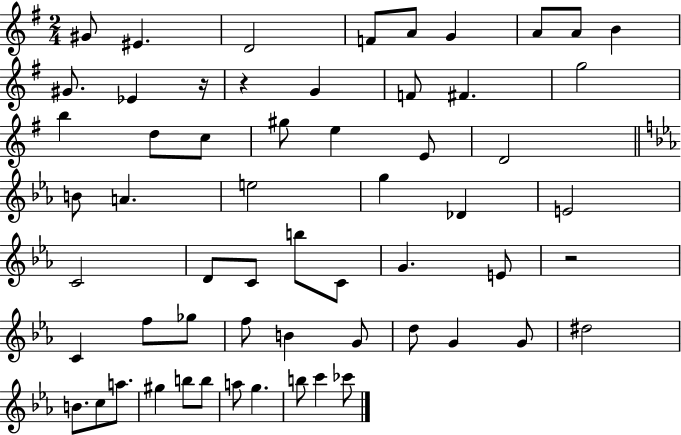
{
  \clef treble
  \numericTimeSignature
  \time 2/4
  \key g \major
  gis'8 eis'4. | d'2 | f'8 a'8 g'4 | a'8 a'8 b'4 | \break gis'8. ees'4 r16 | r4 g'4 | f'8 fis'4. | g''2 | \break b''4 d''8 c''8 | gis''8 e''4 e'8 | d'2 | \bar "||" \break \key c \minor b'8 a'4. | e''2 | g''4 des'4 | e'2 | \break c'2 | d'8 c'8 b''8 c'8 | g'4. e'8 | r2 | \break c'4 f''8 ges''8 | f''8 b'4 g'8 | d''8 g'4 g'8 | dis''2 | \break b'8. c''8 a''8. | gis''4 b''8 b''8 | a''8 g''4. | b''8 c'''4 ces'''8 | \break \bar "|."
}